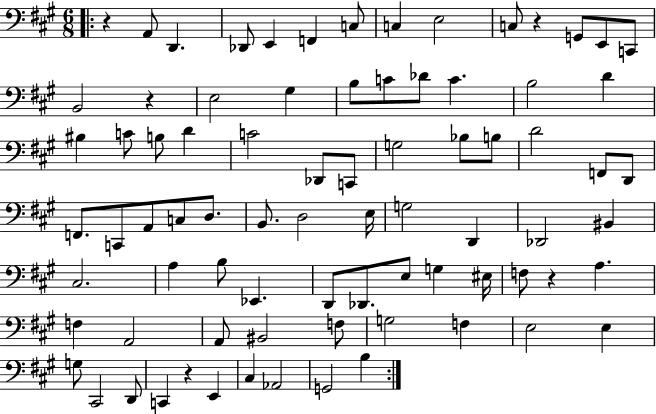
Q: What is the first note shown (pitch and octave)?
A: A2